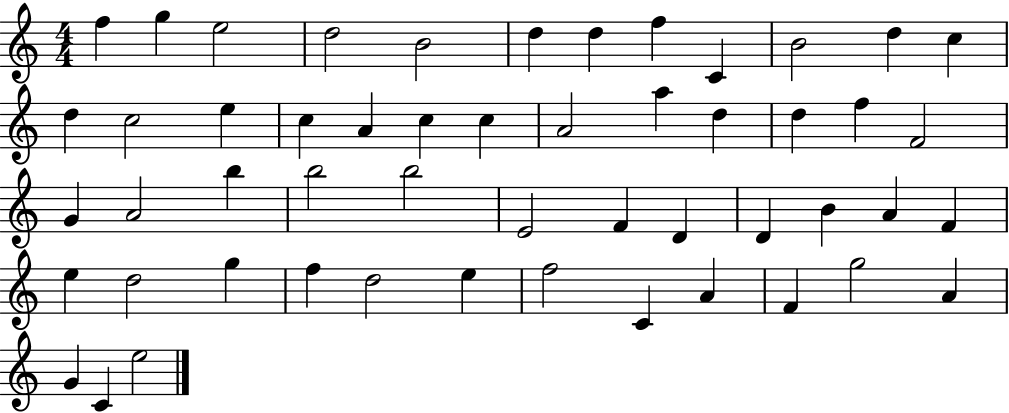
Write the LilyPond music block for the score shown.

{
  \clef treble
  \numericTimeSignature
  \time 4/4
  \key c \major
  f''4 g''4 e''2 | d''2 b'2 | d''4 d''4 f''4 c'4 | b'2 d''4 c''4 | \break d''4 c''2 e''4 | c''4 a'4 c''4 c''4 | a'2 a''4 d''4 | d''4 f''4 f'2 | \break g'4 a'2 b''4 | b''2 b''2 | e'2 f'4 d'4 | d'4 b'4 a'4 f'4 | \break e''4 d''2 g''4 | f''4 d''2 e''4 | f''2 c'4 a'4 | f'4 g''2 a'4 | \break g'4 c'4 e''2 | \bar "|."
}